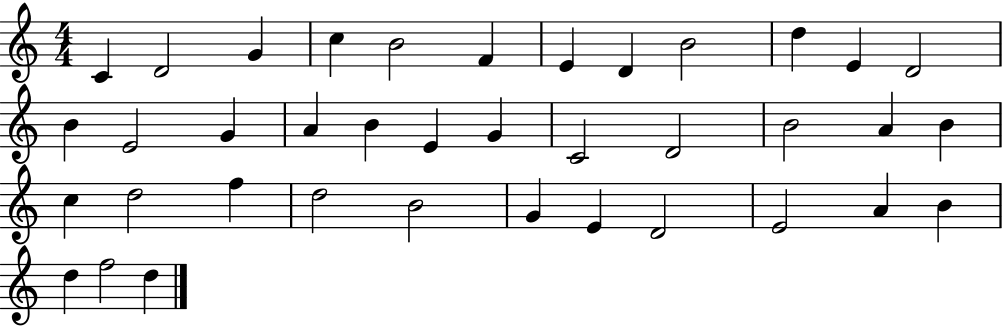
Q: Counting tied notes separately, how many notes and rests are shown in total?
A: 38